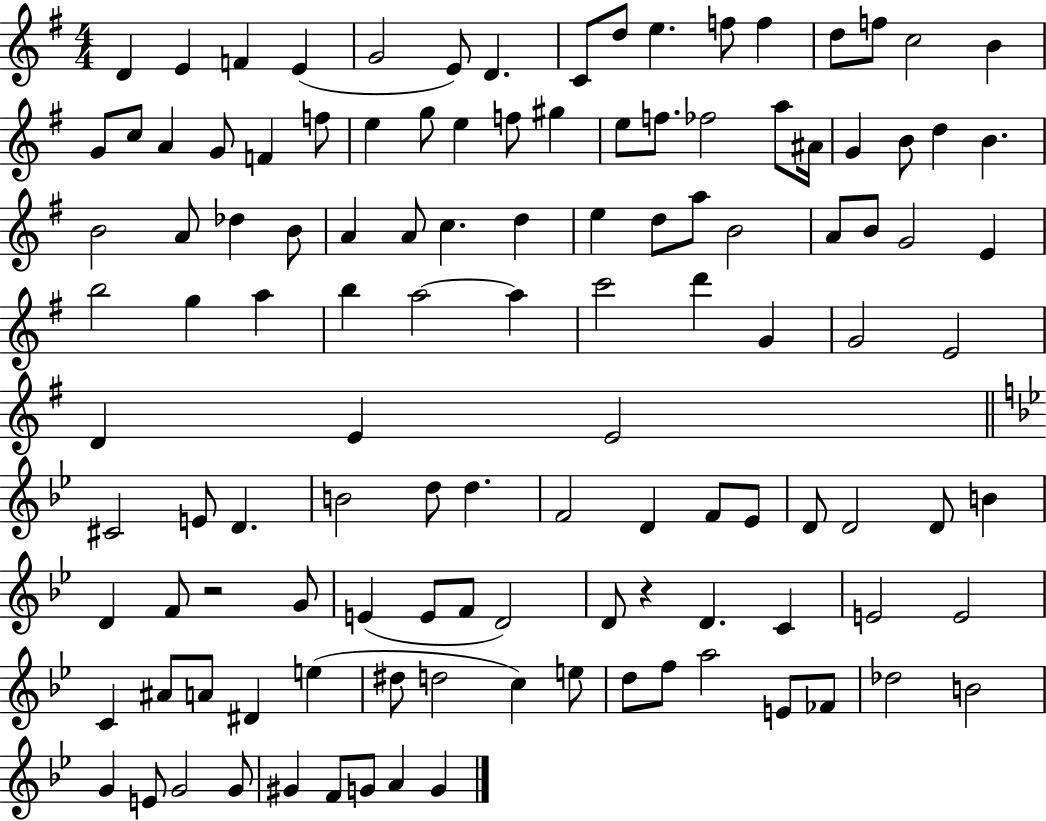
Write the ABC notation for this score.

X:1
T:
M:4/4
L:1/8
K:G
D2 E2 =F2 (E2 | G4 E) D3 | C d e3 =f =f2 | d =f c4 B2 |
G c A2 G =F2 =f | e2 g e2 =f ^g2 | e =f3/2 _f4 a ^A/2 | G2 B d2 B3 |
B4 A _d2 B | A2 A c3 d2 | e2 d a B4 | A B G4 E2 |
b4 g2 a2 | b2 a4- a2 | c'4 d'2 G2 | G4 E4 |
D2 E2 E4 ||
K:Gm
^C4 =E D3 | =B4 d d3 | F4 D2 F E | D D4 D =B2 |
D2 F z4 G | (=E2 =E F D4) | D z2 D3 C2 | =E4 =E4 |
C2 ^A =A ^D2 (=e2 | ^d =d4 c2) =e | d f a4 =E _F | _d4 =B4 |
G2 =E G4 G | ^G2 F =G A2 =G2 |]